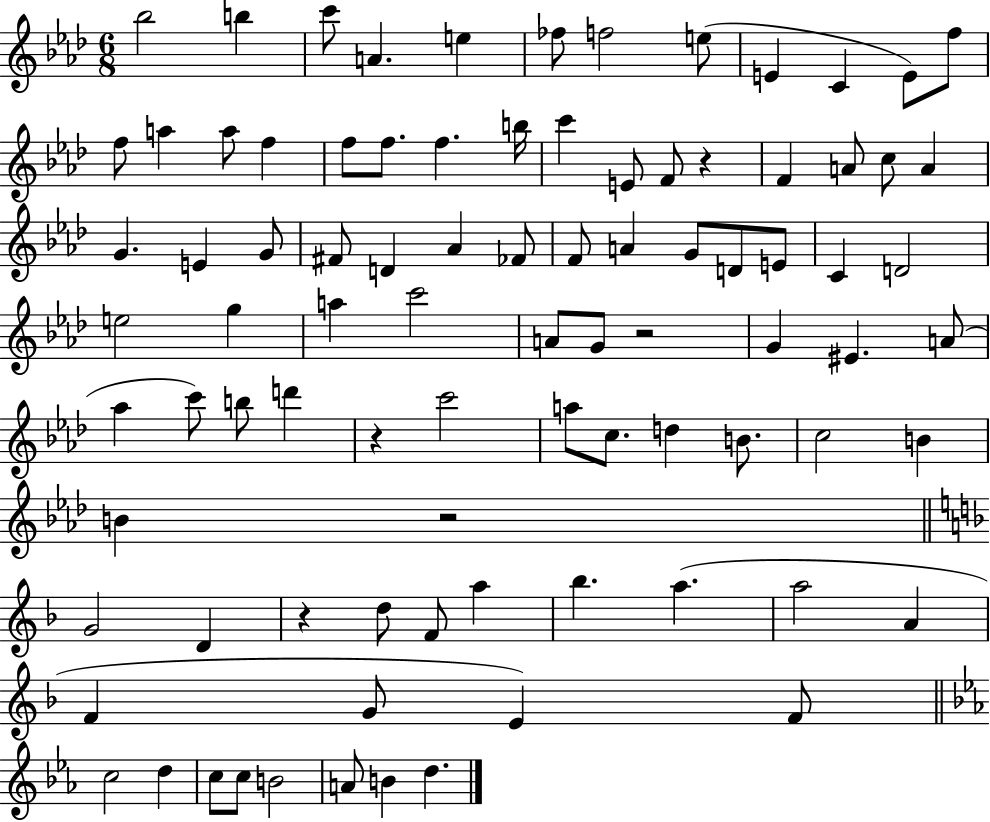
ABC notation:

X:1
T:
M:6/8
L:1/8
K:Ab
b4 =b2 | c' =A3 =e2 | _f =f4 (=e | =E2 C2 =E) f |
f =a2 =a f2 | f f3/2 f3 =b/2 | c'2 =E F z2 | F2 =A c =A2 |
G3 =E2 G | ^F =D2 A2 _F | F =A2 G =D =E | C2 =D4 |
=e4 g2 | =a2 c'4 | =A G z4 | G2 ^E3 (=A |
a2 c') =b =d'2 | z2 c'4 | =a c3/2 =d2 =B3/2 | c4 =B2 |
=B2 z4 ||
K:Dm
G4 D2 | z2 d F a2 | b3 (a3 | a4 A2 |
F2 G E2) F ||
K:Eb
c4 d2 | c c =B4 | =A =B2 d3 |]